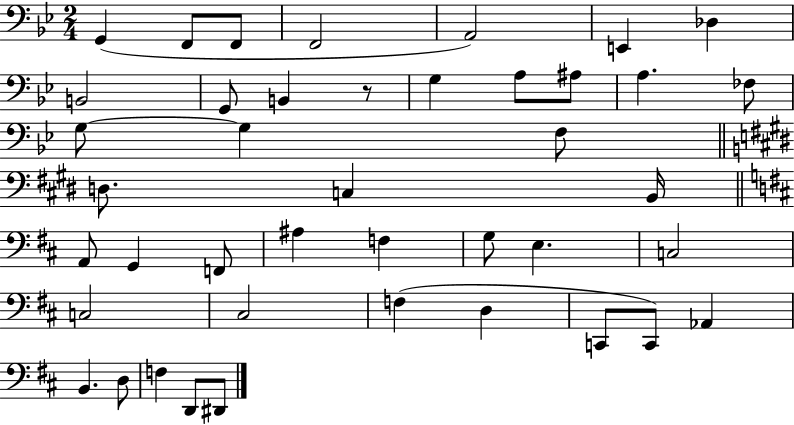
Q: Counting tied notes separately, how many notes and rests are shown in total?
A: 42